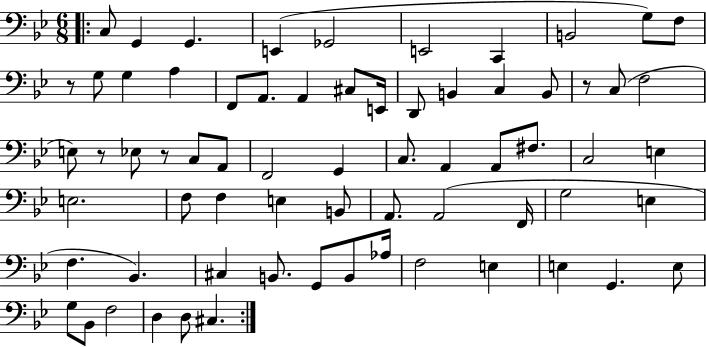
{
  \clef bass
  \numericTimeSignature
  \time 6/8
  \key bes \major
  \repeat volta 2 { \bar ".|:" c8 g,4 g,4. | e,4( ges,2 | e,2 c,4 | b,2 g8) f8 | \break r8 g8 g4 a4 | f,8 a,8. a,4 cis8 e,16 | d,8 b,4 c4 b,8 | r8 c8( f2 | \break e8) r8 ees8 r8 c8 a,8 | f,2 g,4 | c8. a,4 a,8 fis8. | c2 e4 | \break e2. | f8 f4 e4 b,8 | a,8. a,2( f,16 | g2 e4 | \break f4. bes,4.) | cis4 b,8. g,8 b,8 aes16 | f2 e4 | e4 g,4. e8 | \break g8 bes,8 f2 | d4 d8 cis4. | }
}